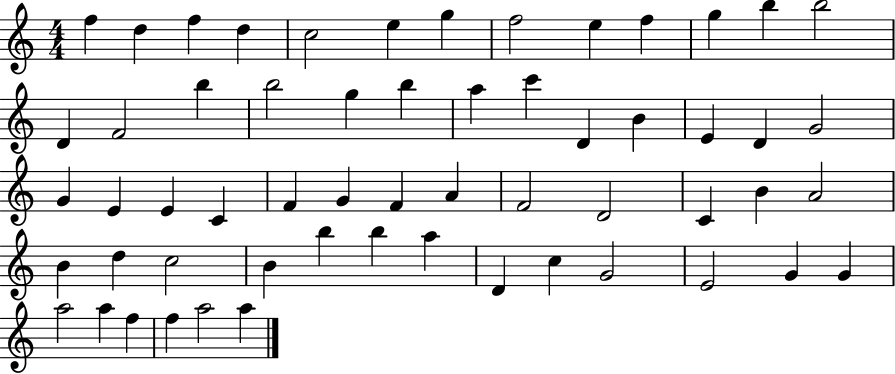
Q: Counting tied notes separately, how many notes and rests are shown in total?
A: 58